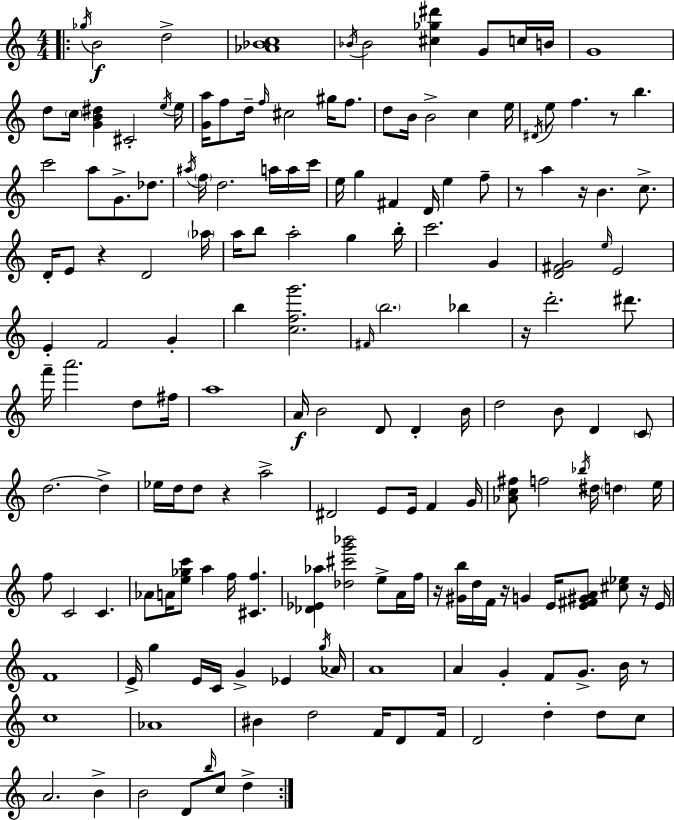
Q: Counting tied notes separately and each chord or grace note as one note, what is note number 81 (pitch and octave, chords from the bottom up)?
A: A5